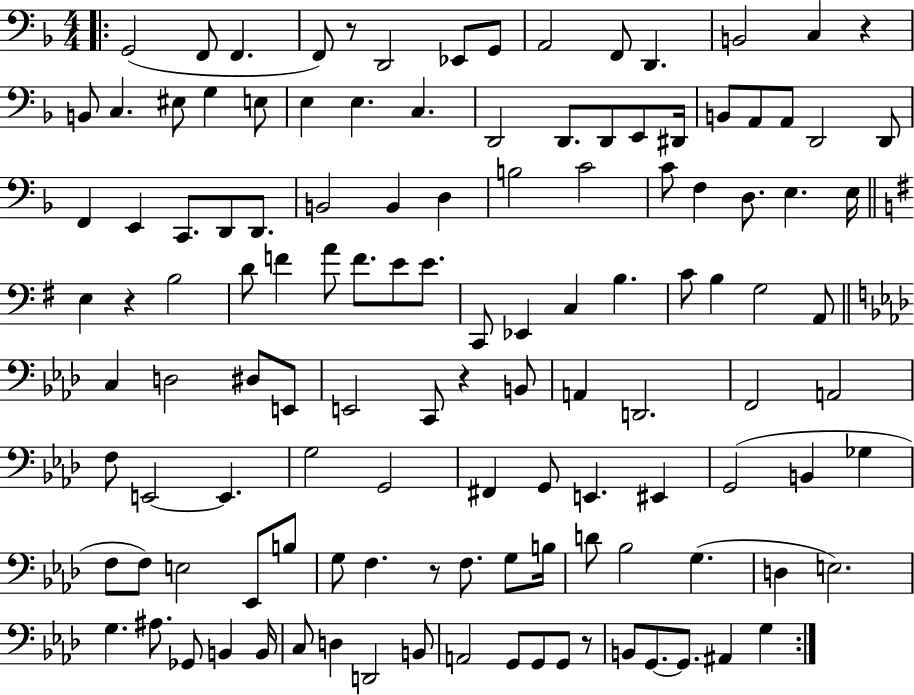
{
  \clef bass
  \numericTimeSignature
  \time 4/4
  \key f \major
  \repeat volta 2 { \bar ".|:" g,2( f,8 f,4. | f,8) r8 d,2 ees,8 g,8 | a,2 f,8 d,4. | b,2 c4 r4 | \break b,8 c4. eis8 g4 e8 | e4 e4. c4. | d,2 d,8. d,8 e,8 dis,16 | b,8 a,8 a,8 d,2 d,8 | \break f,4 e,4 c,8. d,8 d,8. | b,2 b,4 d4 | b2 c'2 | c'8 f4 d8. e4. e16 | \break \bar "||" \break \key g \major e4 r4 b2 | d'8 f'4 a'8 f'8. e'8 e'8. | c,8 ees,4 c4 b4. | c'8 b4 g2 a,8 | \break \bar "||" \break \key f \minor c4 d2 dis8 e,8 | e,2 c,8 r4 b,8 | a,4 d,2. | f,2 a,2 | \break f8 e,2~ e,4. | g2 g,2 | fis,4 g,8 e,4. eis,4 | g,2( b,4 ges4 | \break f8 f8) e2 ees,8 b8 | g8 f4. r8 f8. g8 b16 | d'8 bes2 g4.( | d4 e2.) | \break g4. ais8. ges,8 b,4 b,16 | c8 d4 d,2 b,8 | a,2 g,8 g,8 g,8 r8 | b,8 g,8.~ g,8. ais,4 g4 | \break }
}